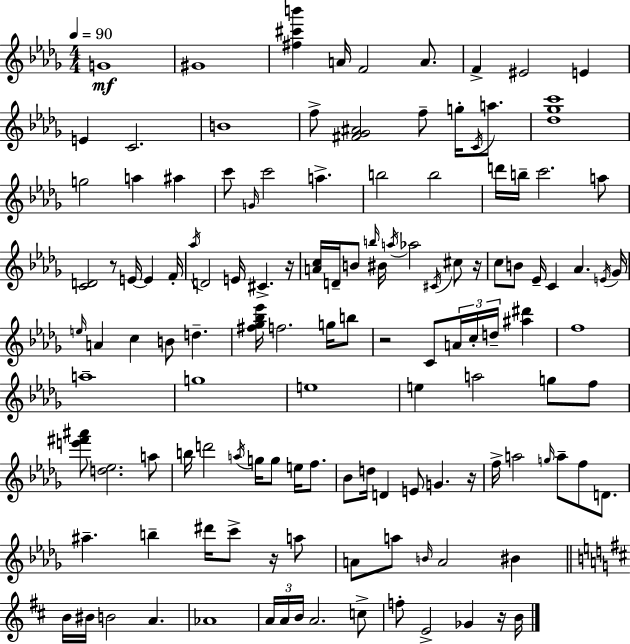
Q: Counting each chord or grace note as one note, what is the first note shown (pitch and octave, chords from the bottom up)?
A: G4